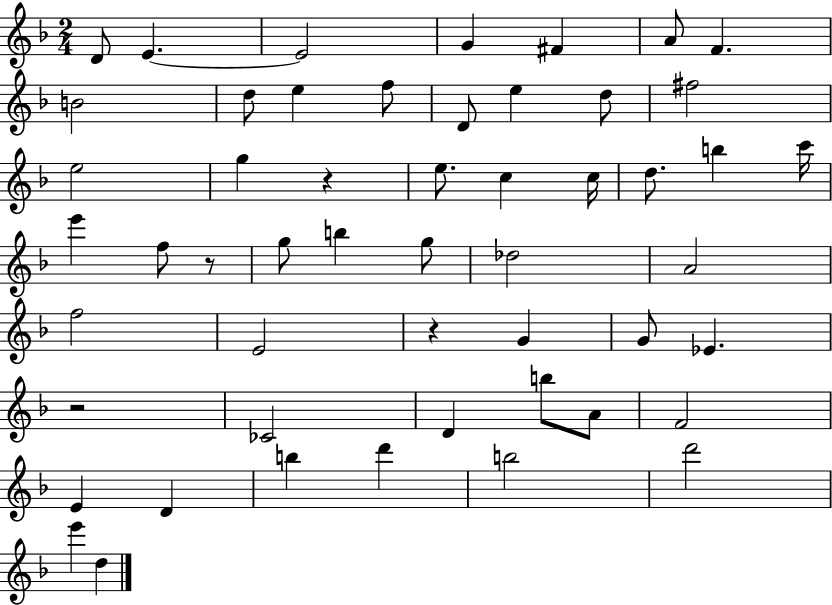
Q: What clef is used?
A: treble